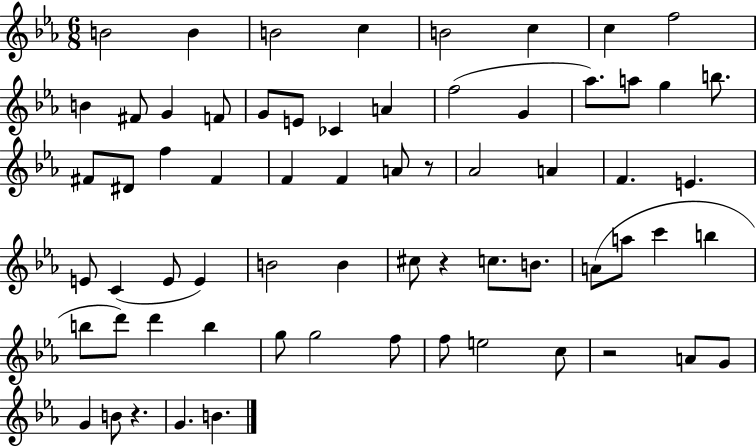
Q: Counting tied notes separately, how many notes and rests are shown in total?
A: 66